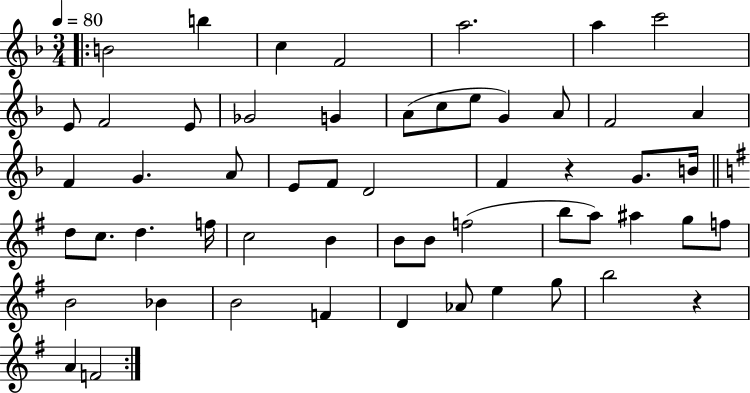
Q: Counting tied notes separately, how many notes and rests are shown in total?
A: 55